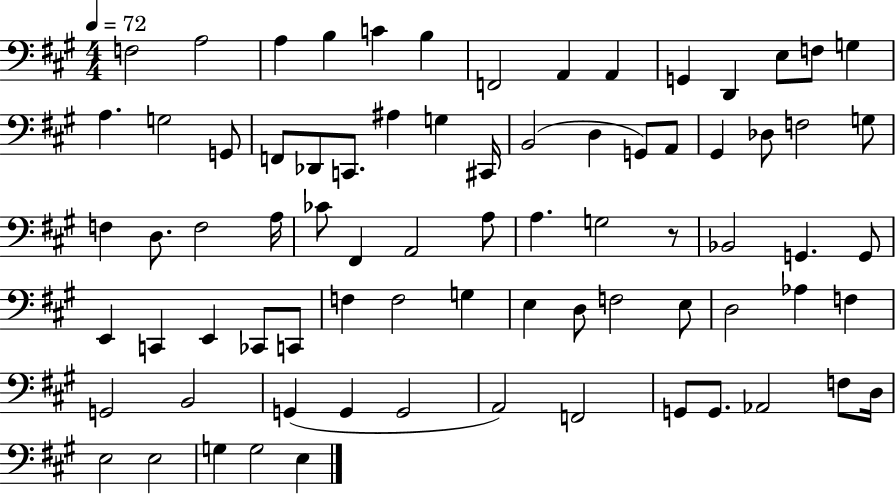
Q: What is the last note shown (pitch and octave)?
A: E3